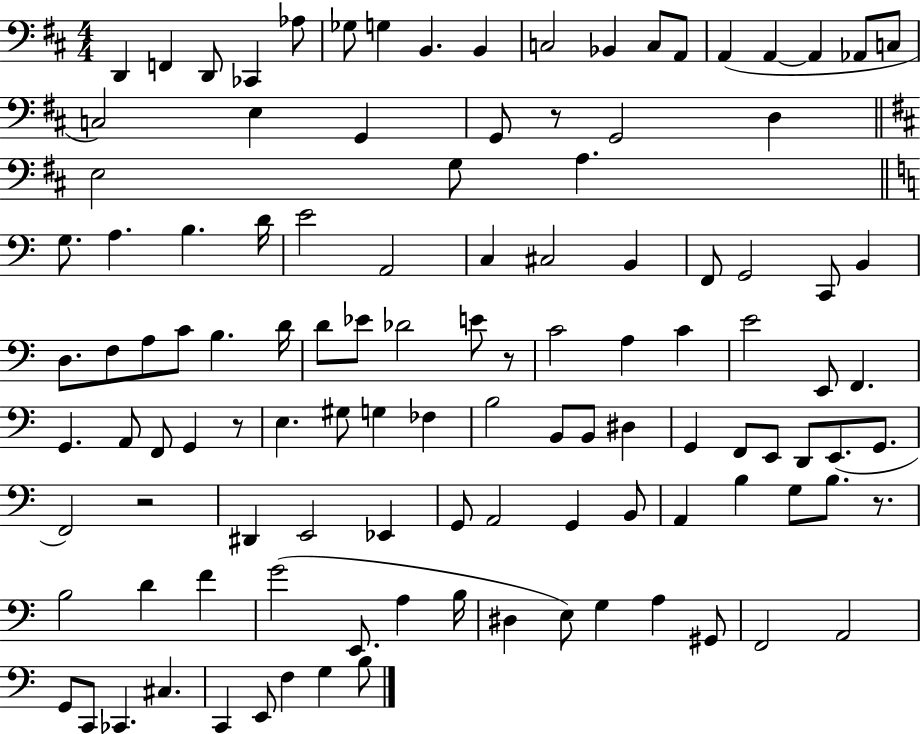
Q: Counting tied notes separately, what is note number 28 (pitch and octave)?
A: G3